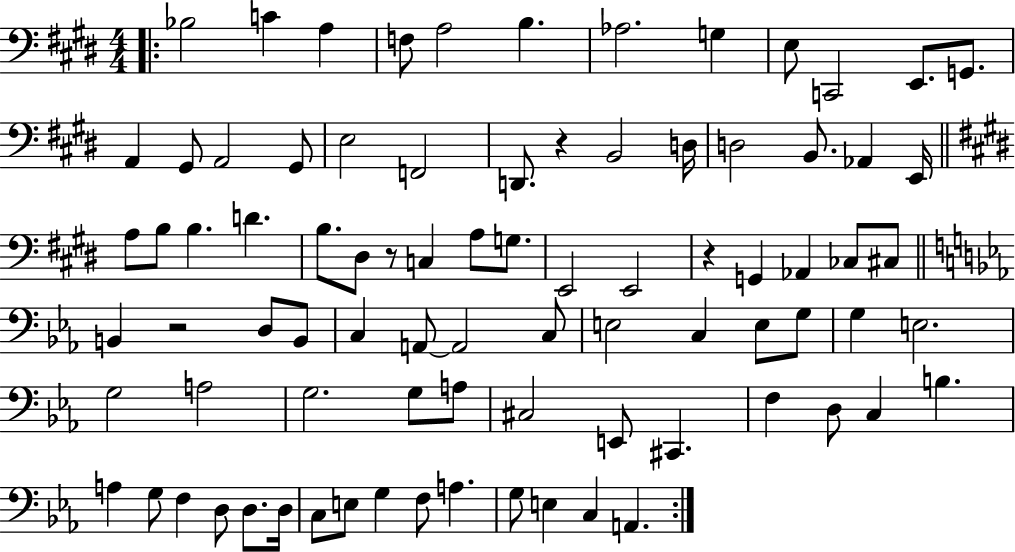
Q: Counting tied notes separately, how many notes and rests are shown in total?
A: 84